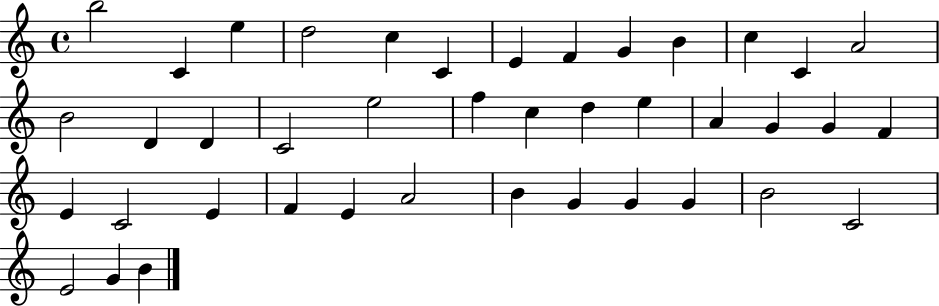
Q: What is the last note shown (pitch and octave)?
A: B4